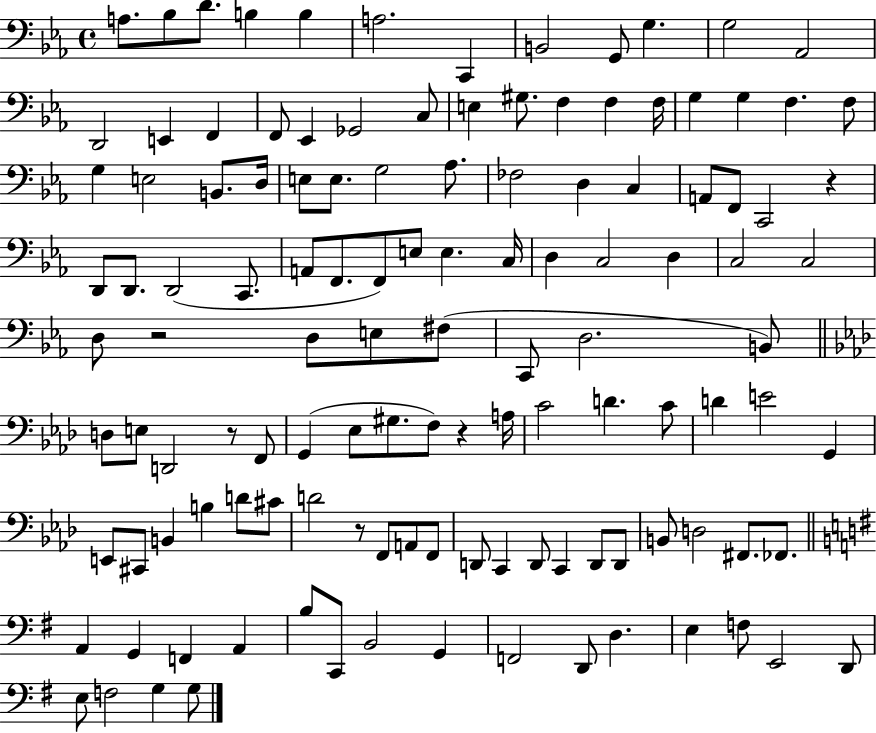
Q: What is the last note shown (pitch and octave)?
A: G3